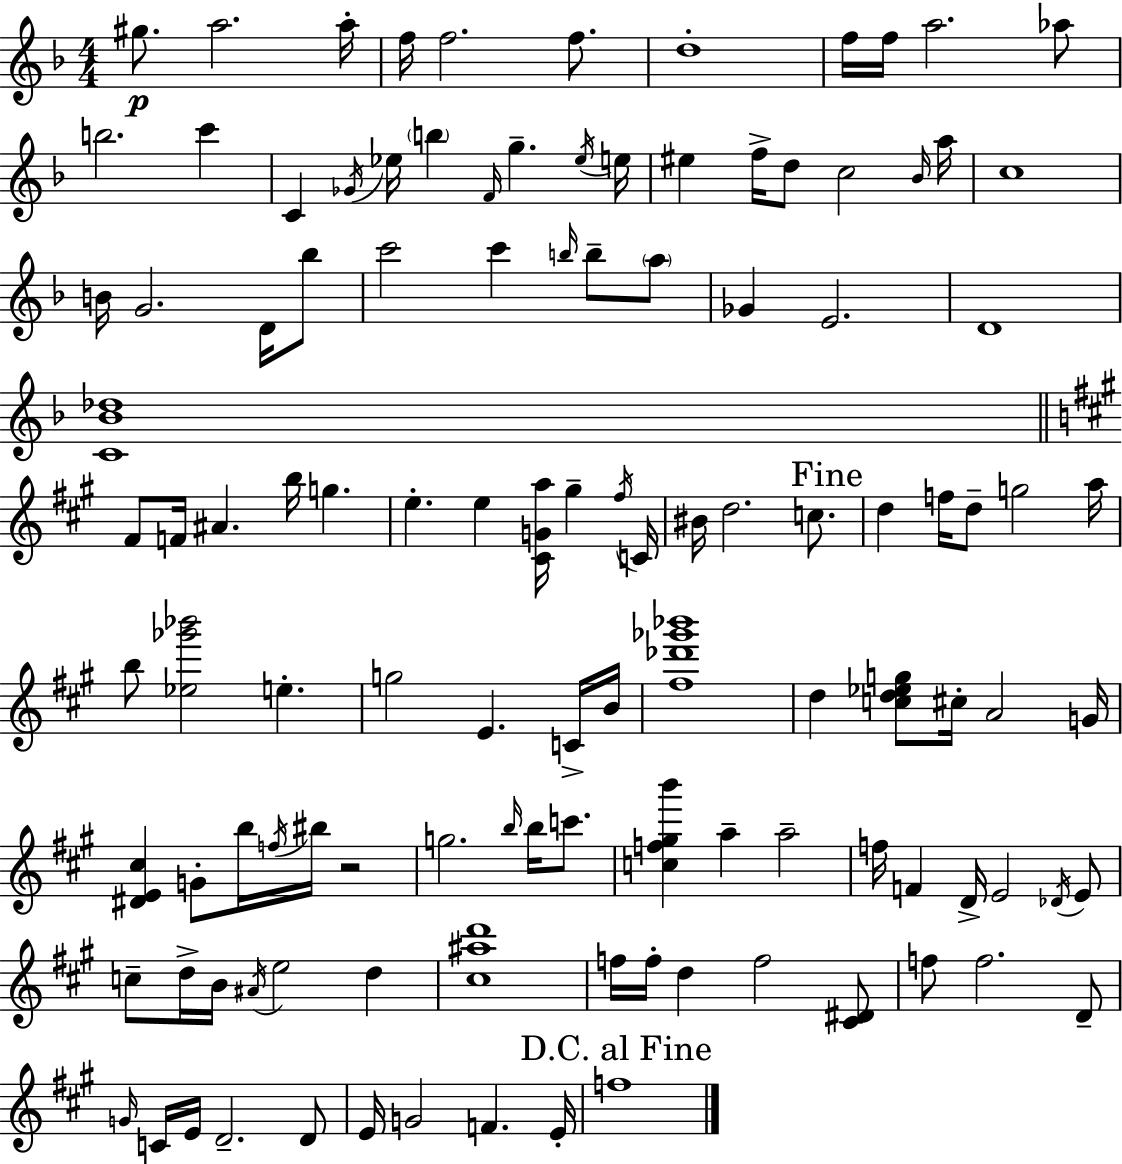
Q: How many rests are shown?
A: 1